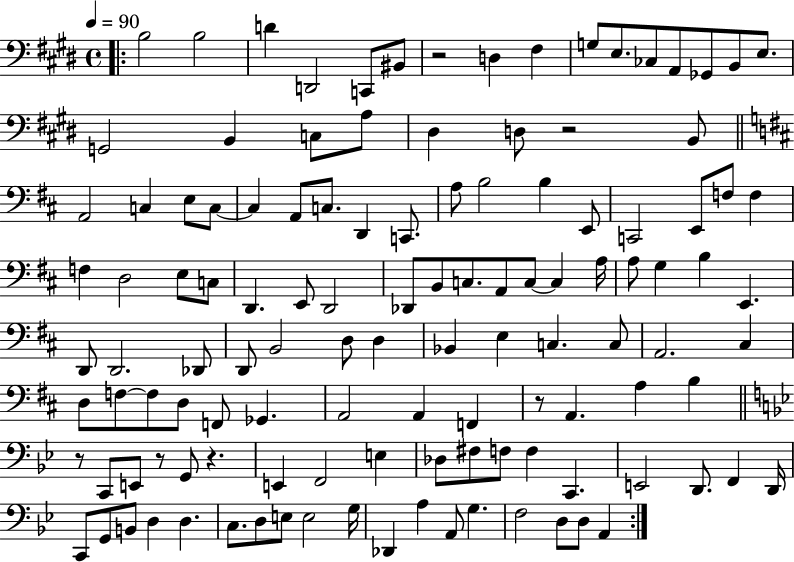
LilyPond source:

{
  \clef bass
  \time 4/4
  \defaultTimeSignature
  \key e \major
  \tempo 4 = 90
  \repeat volta 2 { \bar ".|:" b2 b2 | d'4 d,2 c,8 bis,8 | r2 d4 fis4 | g8 e8. ces8 a,8 ges,8 b,8 e8. | \break g,2 b,4 c8 a8 | dis4 d8 r2 b,8 | \bar "||" \break \key d \major a,2 c4 e8 c8~ | c4 a,8 c8. d,4 c,8. | a8 b2 b4 e,8 | c,2 e,8 f8 f4 | \break f4 d2 e8 c8 | d,4. e,8 d,2 | des,8 b,8 c8. a,8 c8~ c4 a16 | a8 g4 b4 e,4. | \break d,8 d,2. des,8 | d,8 b,2 d8 d4 | bes,4 e4 c4. c8 | a,2. cis4 | \break d8 f8~ f8 d8 f,8 ges,4. | a,2 a,4 f,4 | r8 a,4. a4 b4 | \bar "||" \break \key g \minor r8 c,8 e,8 r8 g,8 r4. | e,4 f,2 e4 | des8 fis8 f8 f4 c,4. | e,2 d,8. f,4 d,16 | \break c,8 g,8 b,8 d4 d4. | c8. d8 e8 e2 g16 | des,4 a4 a,8 g4. | f2 d8 d8 a,4 | \break }
}